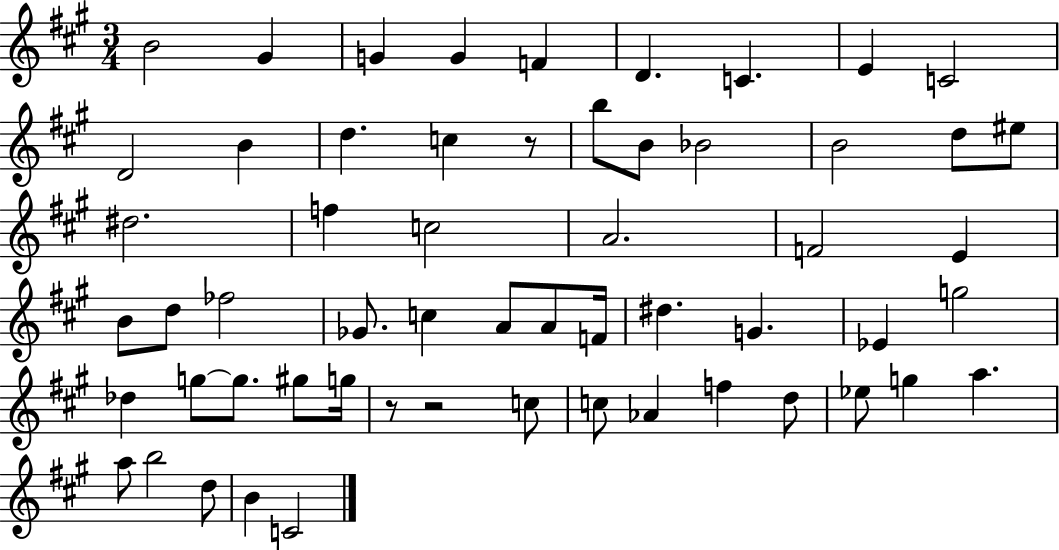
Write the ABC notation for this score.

X:1
T:
M:3/4
L:1/8
K:A
B4 G2 | =G2 =G2 =F2 | D3 =C3 | E2 =C4 |
D4 B2 | d3 =c2 z | b B _B4 | B4 d ^e |
^d6 | =f2 =c4 | A6 | =F4 E2 |
B d _f4 | _G3/2 =c2 A A =F/2 | ^d3 =G3 | _E2 =g4 |
_d2 =g- =g3/2 ^g =g/2 | z z4 =c | =c _A2 =f2 d | _e =g2 a3 |
a b4 d | B2 =C4 |]